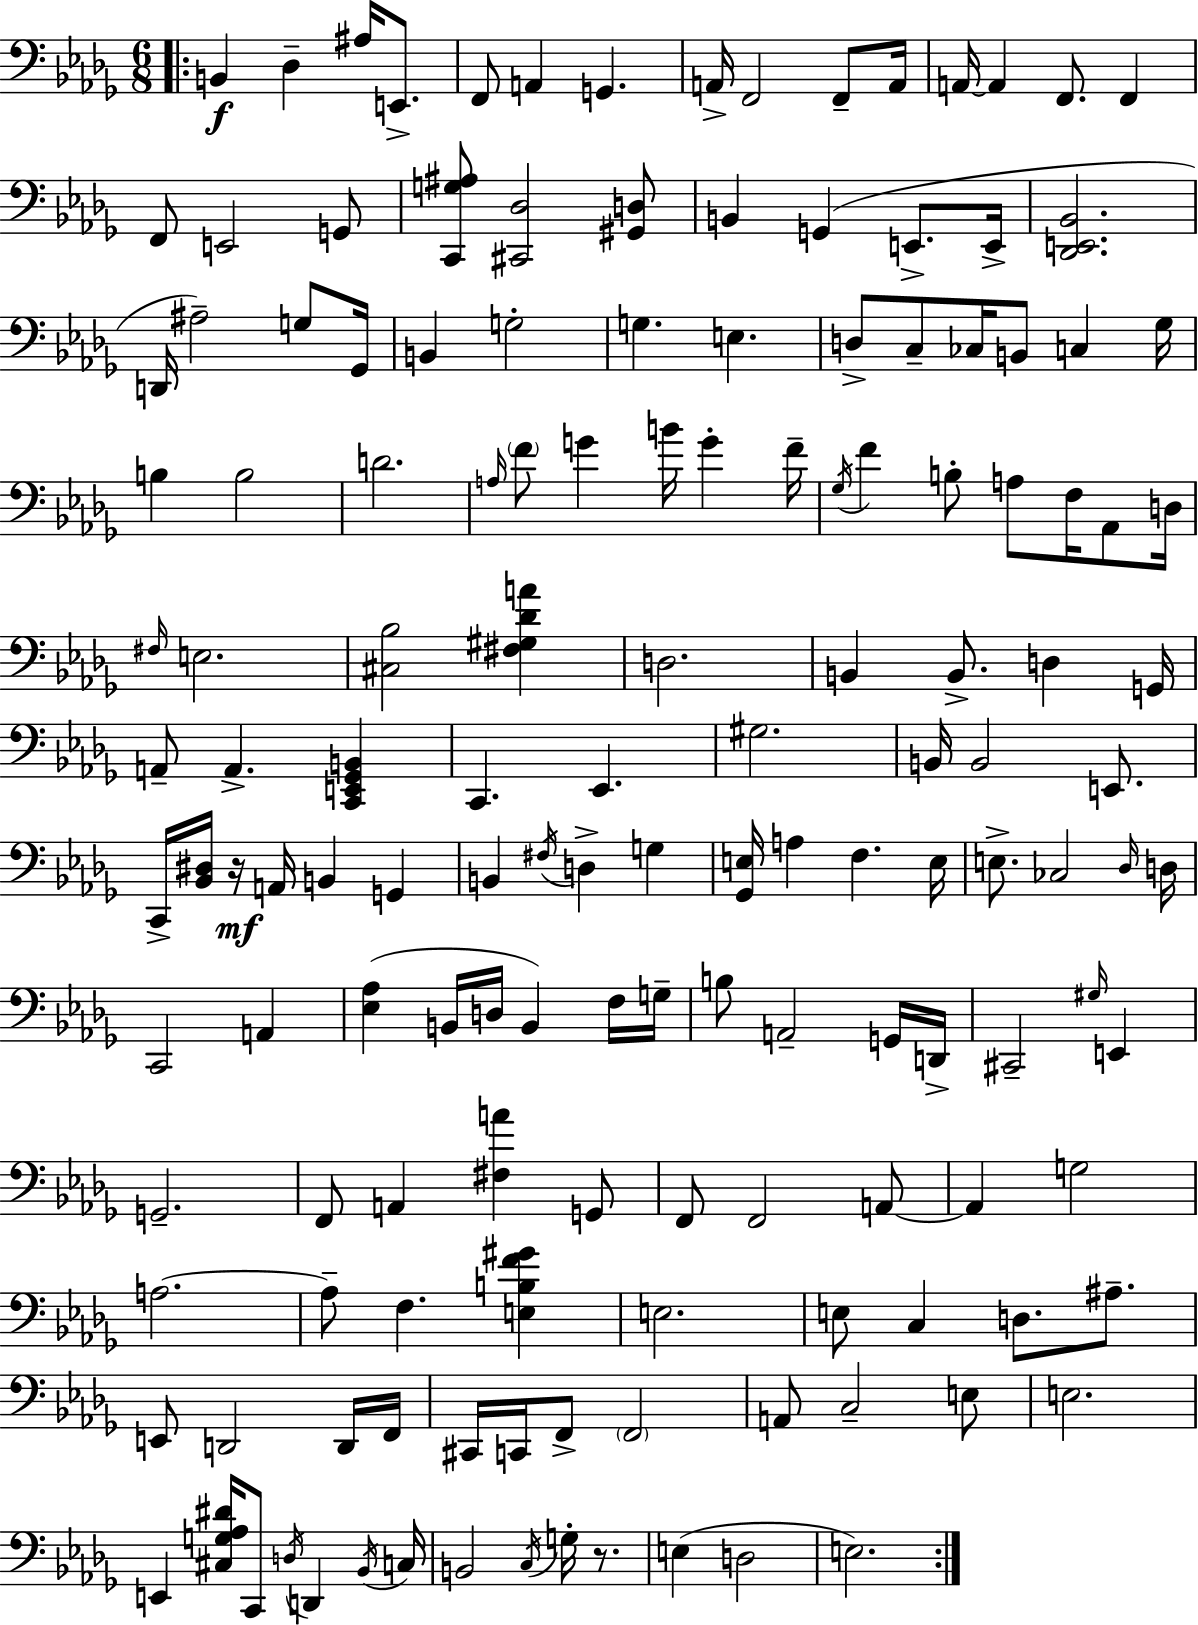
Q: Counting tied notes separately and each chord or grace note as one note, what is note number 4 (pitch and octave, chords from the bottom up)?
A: E2